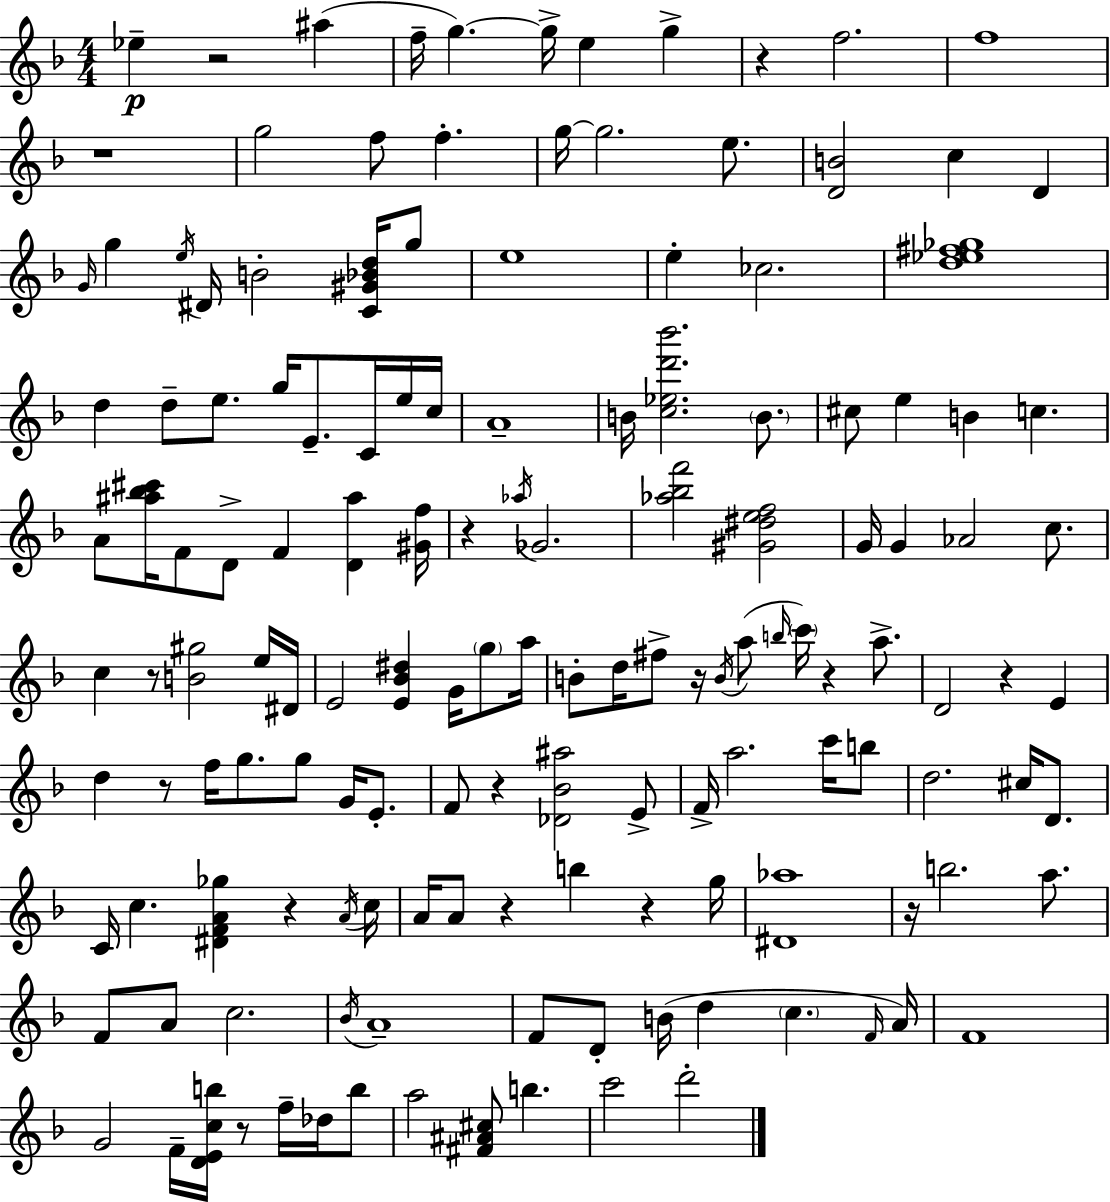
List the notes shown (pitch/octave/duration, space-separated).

Eb5/q R/h A#5/q F5/s G5/q. G5/s E5/q G5/q R/q F5/h. F5/w R/w G5/h F5/e F5/q. G5/s G5/h. E5/e. [D4,B4]/h C5/q D4/q {G4/s} G5/q {E5/s} D#4/s B4/h [C4,G#4,Bb4,D5]/s G5/e E5/w E5/q Cb5/h. [D5,Eb5,F#5,Gb5]/w D5/q D5/e E5/e. G5/s E4/e. C4/s E5/s C5/s A4/w B4/s [C5,Eb5,D6,Bb6]/h. B4/e. C#5/e E5/q B4/q C5/q. A4/e [A#5,Bb5,C#6]/s F4/e D4/e F4/q [D4,A#5]/q [G#4,F5]/s R/q {Ab5/s} Gb4/h. [Ab5,Bb5,F6]/h [G#4,D#5,E5,F5]/h G4/s G4/q Ab4/h C5/e. C5/q R/e [B4,G#5]/h E5/s D#4/s E4/h [E4,Bb4,D#5]/q G4/s G5/e A5/s B4/e D5/s F#5/e R/s {B4/s} A5/e {B5/s} C6/s R/q A5/e. D4/h R/q E4/q D5/q R/e F5/s G5/e. G5/e G4/s E4/e. F4/e R/q [Db4,Bb4,A#5]/h E4/e F4/s A5/h. C6/s B5/e D5/h. C#5/s D4/e. C4/s C5/q. [D#4,F4,A4,Gb5]/q R/q {A4/s} C5/s A4/s A4/e R/q B5/q R/q G5/s [D#4,Ab5]/w R/s B5/h. A5/e. F4/e A4/e C5/h. {Bb4/s} A4/w F4/e D4/e B4/s D5/q C5/q. {F4/s} A4/s F4/w G4/h F4/s [D4,E4,C5,B5]/s R/e F5/s Db5/s B5/e A5/h [F#4,A#4,C#5]/e B5/q. C6/h D6/h